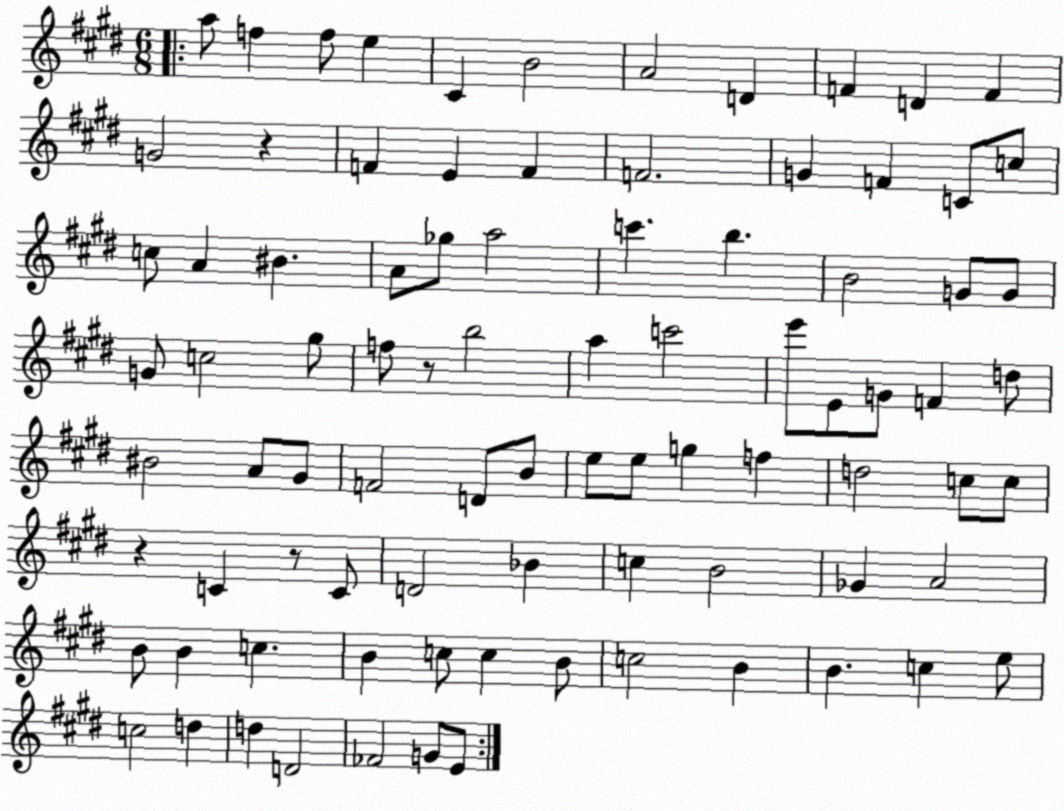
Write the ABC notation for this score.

X:1
T:
M:6/8
L:1/8
K:E
|: a =f2 =f e2 | C2 B4 | A4 =D2 | =F2 =D2 =F2 |
=G4 z2 | =F2 E2 =F2 | =F6 | =G2 =F2 =C =c |
=c A2 ^B3 | A _g a4 | =c'3 b3 | B4 =G =G |
=G =c4 ^g | =f z b4 | a2 =c'4 | e' E =G =F2 =d |
^B4 A G | =F4 =D B | e e =g2 =f2 | =d4 =c =c |
z2 =C2 z =C | =D4 _B2 | =c2 B4 | _G2 A4 |
B B2 =c3 | B2 =c =c2 B | =c4 B2 | B3 =c2 e |
=c4 =d2 | =d2 =D4 | _F4 =G E :|